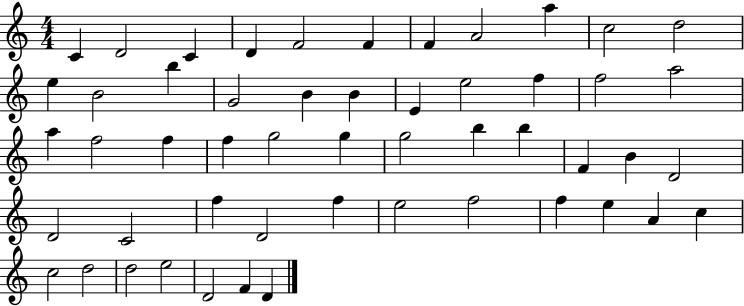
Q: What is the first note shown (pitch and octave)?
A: C4